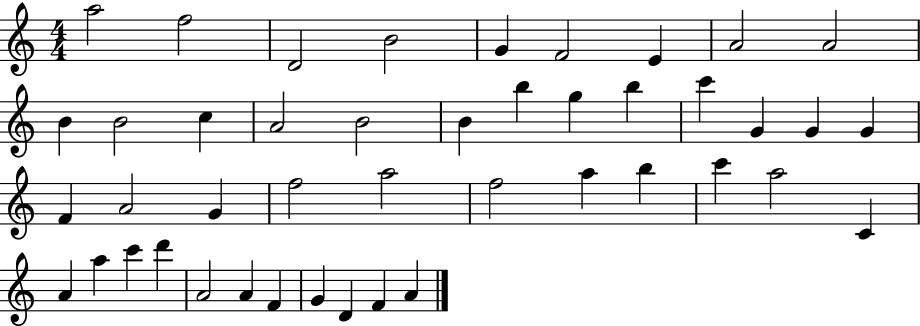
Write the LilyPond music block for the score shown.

{
  \clef treble
  \numericTimeSignature
  \time 4/4
  \key c \major
  a''2 f''2 | d'2 b'2 | g'4 f'2 e'4 | a'2 a'2 | \break b'4 b'2 c''4 | a'2 b'2 | b'4 b''4 g''4 b''4 | c'''4 g'4 g'4 g'4 | \break f'4 a'2 g'4 | f''2 a''2 | f''2 a''4 b''4 | c'''4 a''2 c'4 | \break a'4 a''4 c'''4 d'''4 | a'2 a'4 f'4 | g'4 d'4 f'4 a'4 | \bar "|."
}